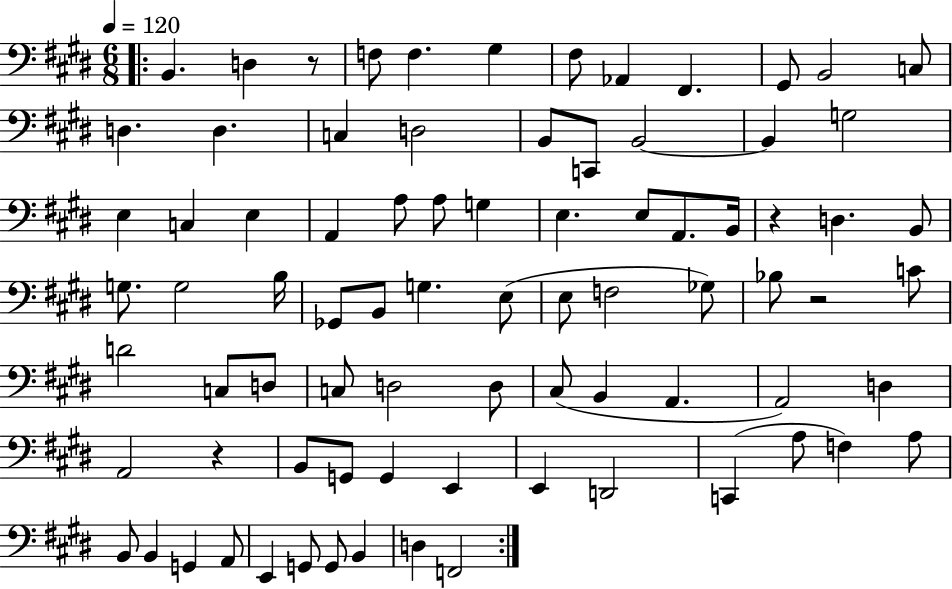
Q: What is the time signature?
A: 6/8